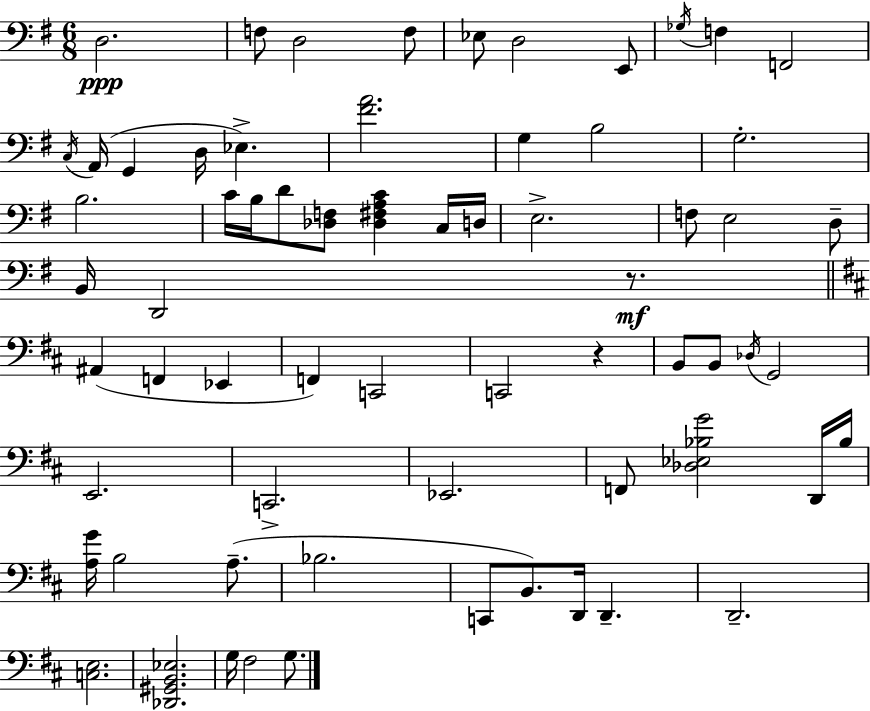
X:1
T:
M:6/8
L:1/8
K:Em clef=bass
!ppp!D,6 | =F, D,4 =F, | _E, D,4 =E,, | {/_G,/2} =F,2 =F,,4 |
{/C,/2} (A,,/2 G,,2 D,/2 !accent!_E,3) | [FA]6 | G,2 B,4 | .G,6 |
B,6 | C/2 B,/2 D [_D,=F,] [_D,^F,A,C]2 C,/2 =D,/2 | !accent!E,6 | =F, E,4 !tenuto!D, |
B,,/2 D,,4 !mf!z3/2 ||
K:D clef=bass
(^A,,2 =F,,2 _E,,2 | =F,,2) =C,,4 | =C,,4 z2 | B,, B,, {/_D,/2} G,,4 |
E,,6 | !accent!=C,,6 | _E,,6 | =F,, [_D,_E,_B,G]4 =D,,/2 _B,/2 |
[A,G]/2 B,4 (!tenuto!A,3/2 | _B,6 | =C,, B,,3/2) D,,/2 !tenuto!D,,3 | !tenuto!D,,6 |
[=C,E,]6 | [_D,,^G,,B,,_E,]6 | G,/2 F,4 G,3/2 |]